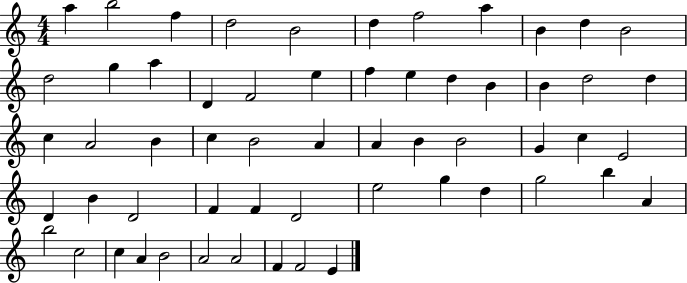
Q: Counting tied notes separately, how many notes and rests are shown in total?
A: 58